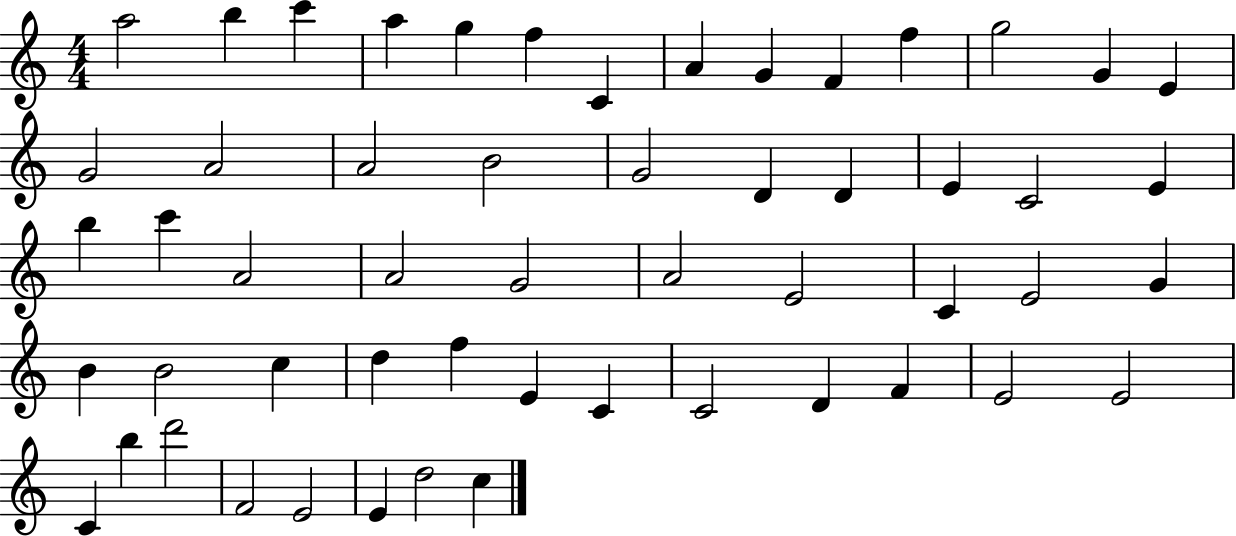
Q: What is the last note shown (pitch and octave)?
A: C5